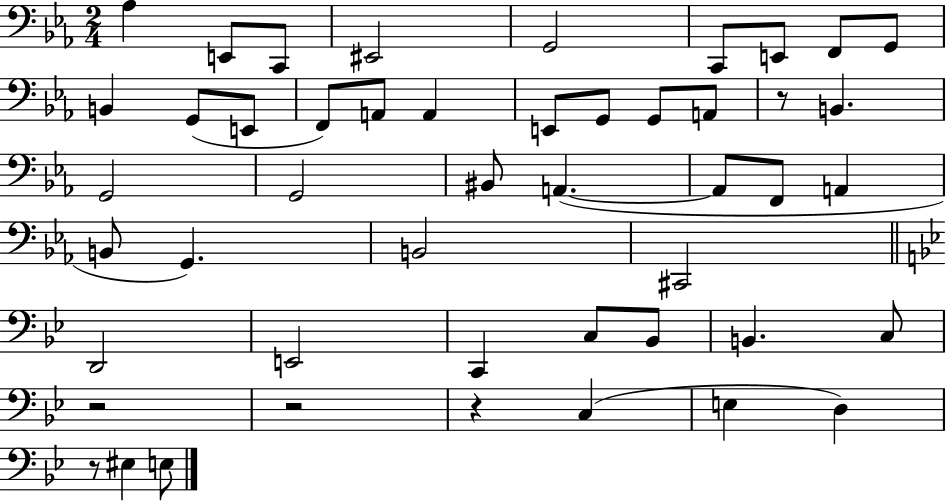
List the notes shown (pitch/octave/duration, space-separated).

Ab3/q E2/e C2/e E#2/h G2/h C2/e E2/e F2/e G2/e B2/q G2/e E2/e F2/e A2/e A2/q E2/e G2/e G2/e A2/e R/e B2/q. G2/h G2/h B#2/e A2/q. A2/e F2/e A2/q B2/e G2/q. B2/h C#2/h D2/h E2/h C2/q C3/e Bb2/e B2/q. C3/e R/h R/h R/q C3/q E3/q D3/q R/e E#3/q E3/e